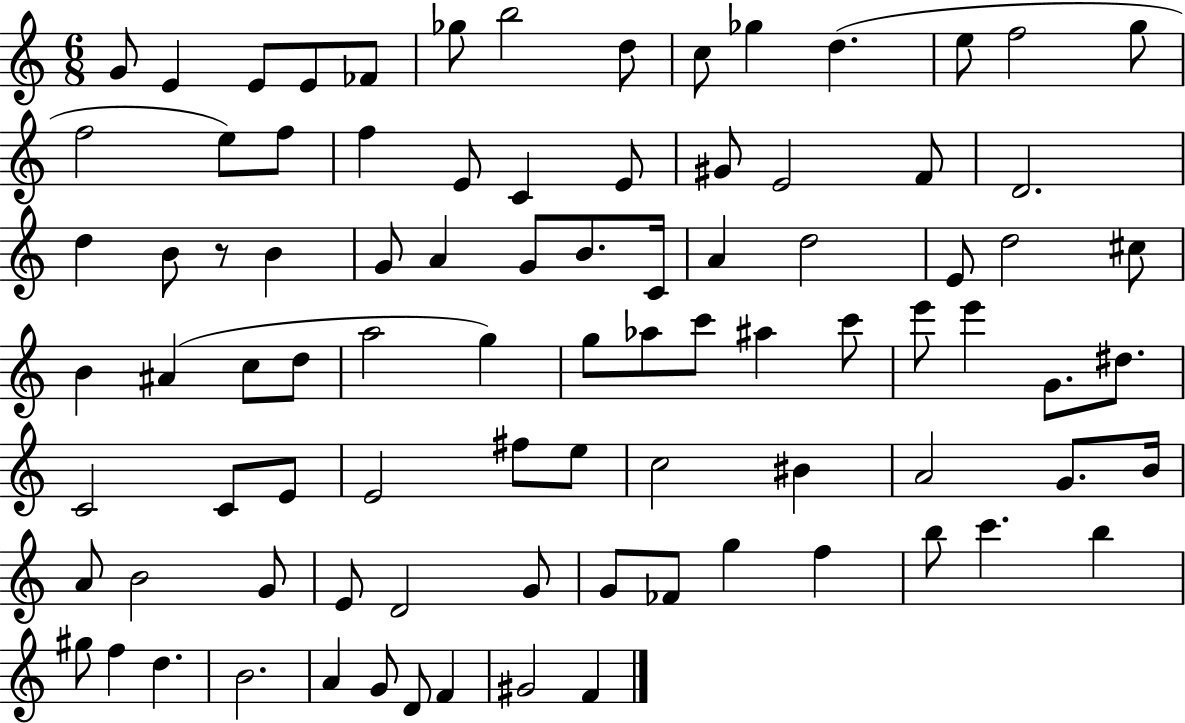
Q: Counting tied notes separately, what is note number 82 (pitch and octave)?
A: A4